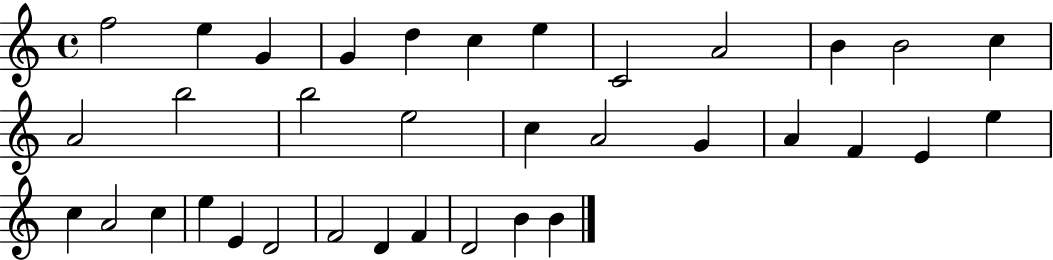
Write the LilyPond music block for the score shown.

{
  \clef treble
  \time 4/4
  \defaultTimeSignature
  \key c \major
  f''2 e''4 g'4 | g'4 d''4 c''4 e''4 | c'2 a'2 | b'4 b'2 c''4 | \break a'2 b''2 | b''2 e''2 | c''4 a'2 g'4 | a'4 f'4 e'4 e''4 | \break c''4 a'2 c''4 | e''4 e'4 d'2 | f'2 d'4 f'4 | d'2 b'4 b'4 | \break \bar "|."
}